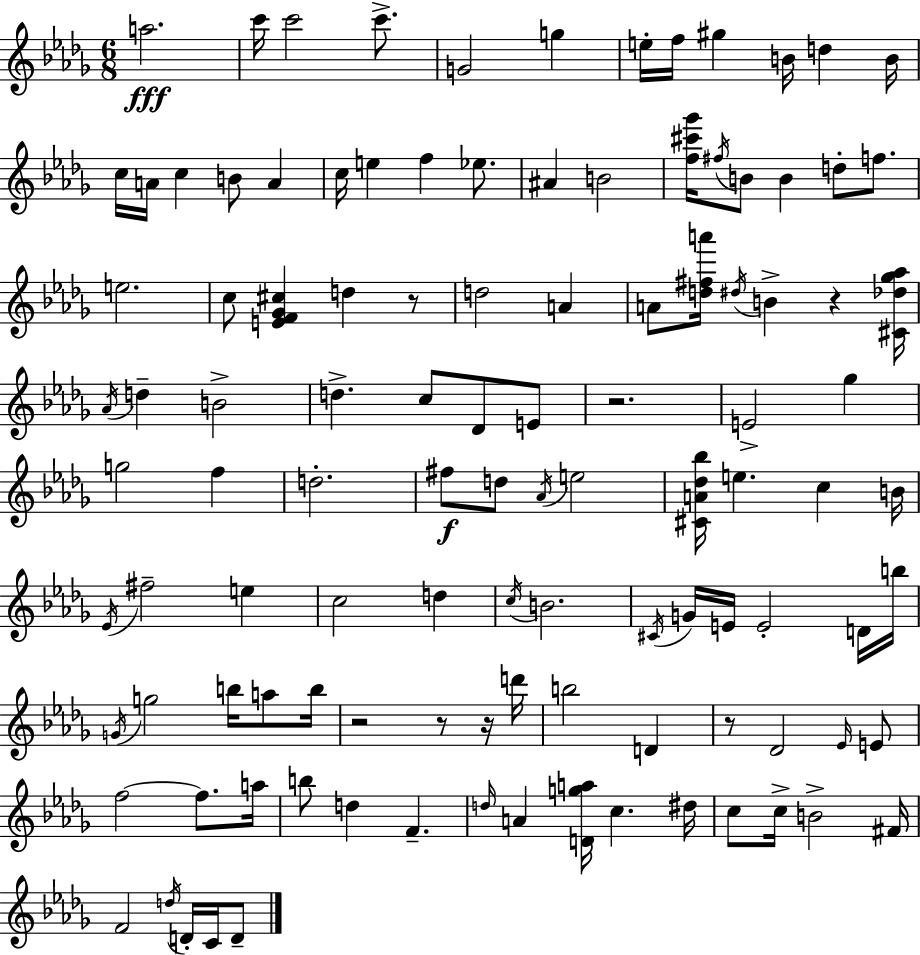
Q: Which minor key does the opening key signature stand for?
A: Bb minor